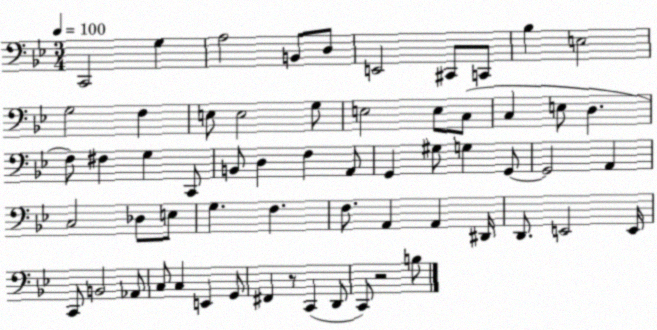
X:1
T:
M:3/4
L:1/8
Q:1/4=100
K:Bb clef=bass
C,,4 G,2 | A,4 =B,, D, | =E,,4 ^C,, =C,, | B,2 =E,4 |
G,4 F,2 | =E, =E,4 G, | =E,4 =E, (C, | C,2 =E, D,3 |
F,) ^F,2 G,2 C,, | =B,, D,2 F,2 A,, | G,,2 ^G, =G,2 =G,,- | G,,4 A,,2 |
C,4 _D, =E, | G,3 F,3 | F,3/2 A,,2 A,,2 ^D,,/2 | D,,3/2 =E,,4 =E,,/2 |
C,, =B,,4 _A,, | C, C,2 =E,,2 G,, | ^F,,2 z (C,,2 D,, | C,,) z4 =B, |]